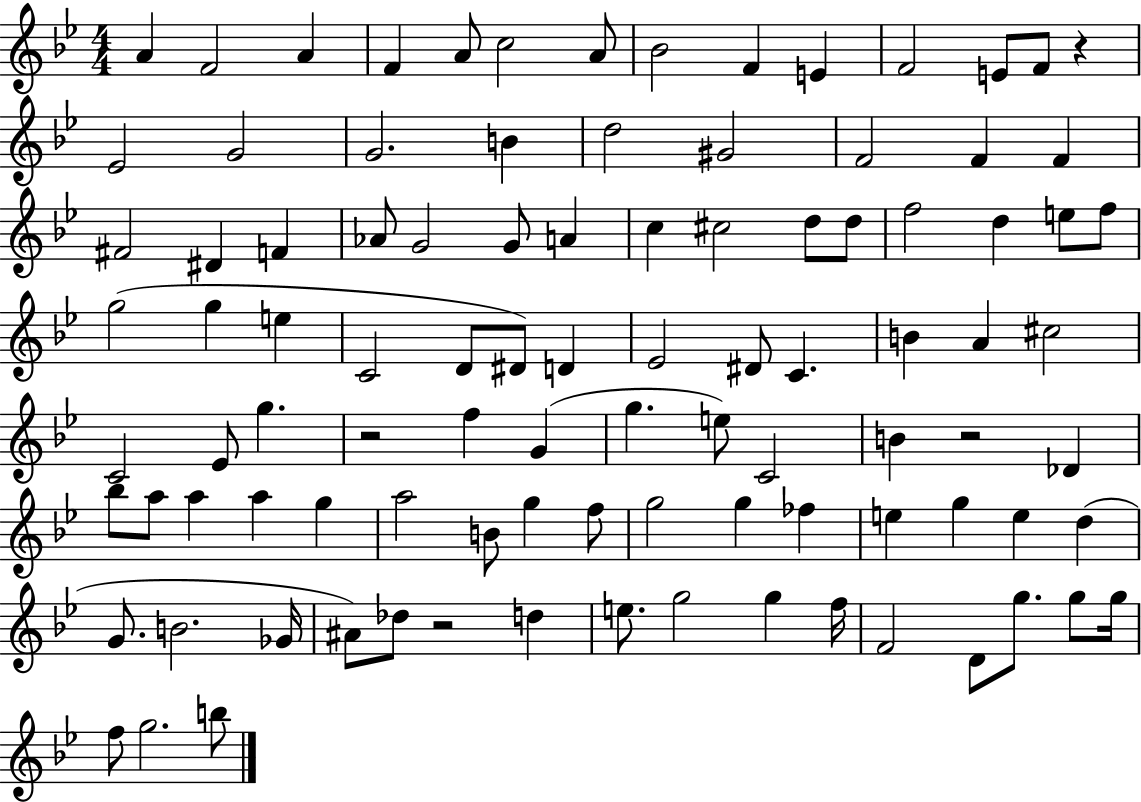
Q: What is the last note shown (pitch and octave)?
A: B5